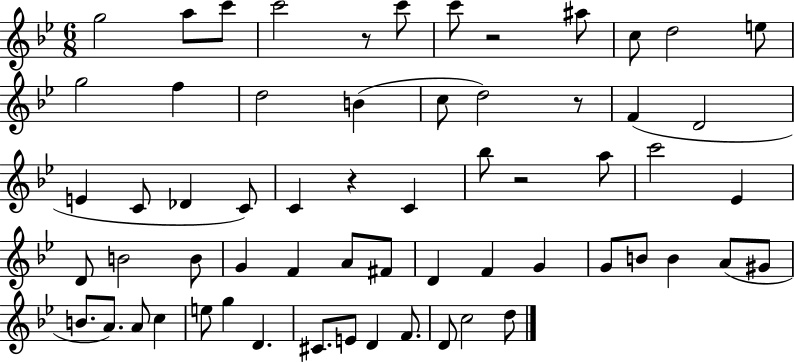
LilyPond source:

{
  \clef treble
  \numericTimeSignature
  \time 6/8
  \key bes \major
  g''2 a''8 c'''8 | c'''2 r8 c'''8 | c'''8 r2 ais''8 | c''8 d''2 e''8 | \break g''2 f''4 | d''2 b'4( | c''8 d''2) r8 | f'4( d'2 | \break e'4 c'8 des'4 c'8) | c'4 r4 c'4 | bes''8 r2 a''8 | c'''2 ees'4 | \break d'8 b'2 b'8 | g'4 f'4 a'8 fis'8 | d'4 f'4 g'4 | g'8 b'8 b'4 a'8( gis'8 | \break b'8. a'8.) a'8 c''4 | e''8 g''4 d'4. | cis'8. e'8 d'4 f'8. | d'8 c''2 d''8 | \break \bar "|."
}